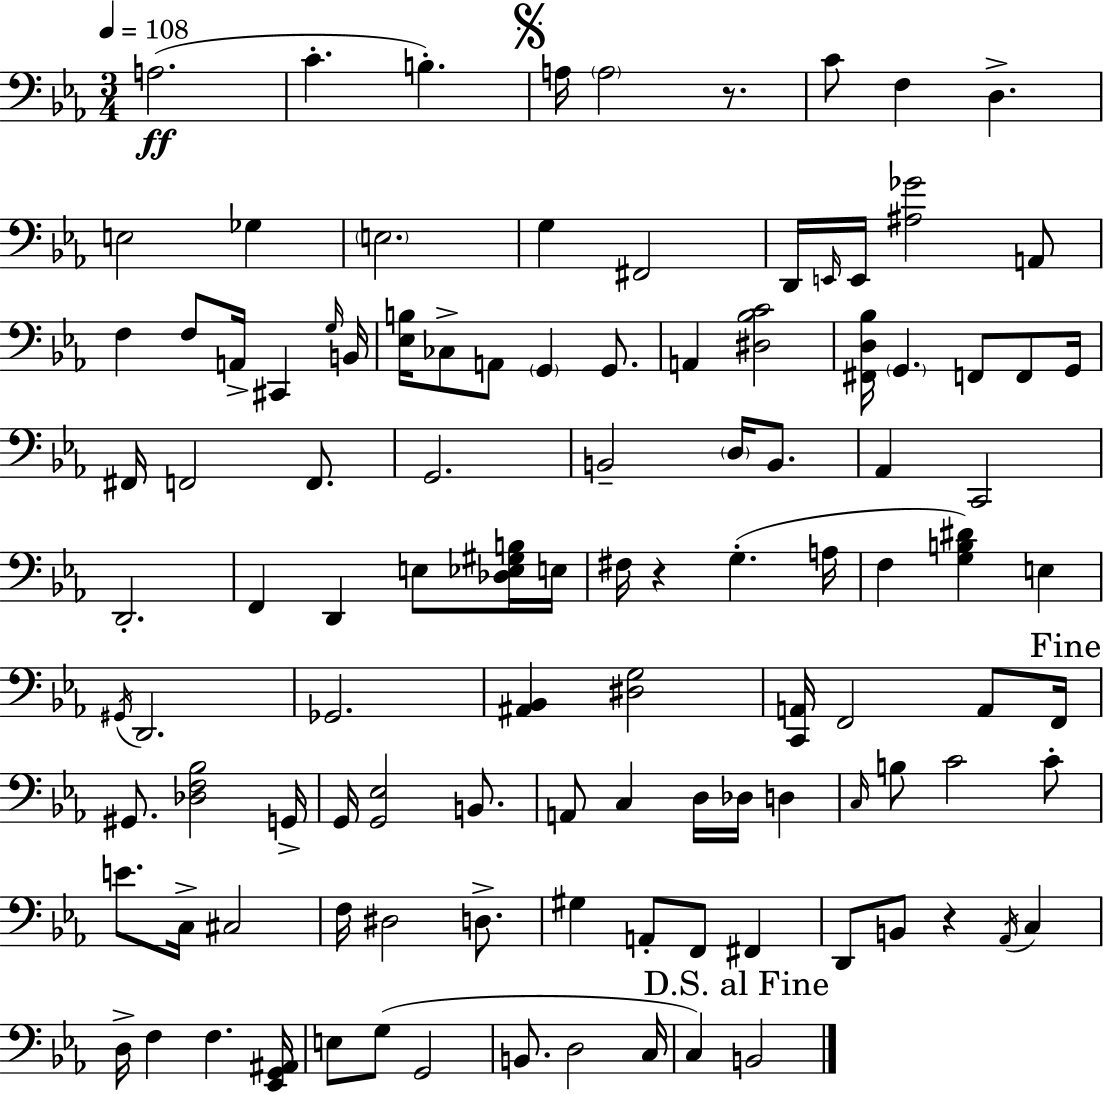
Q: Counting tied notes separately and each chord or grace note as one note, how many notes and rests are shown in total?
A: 110